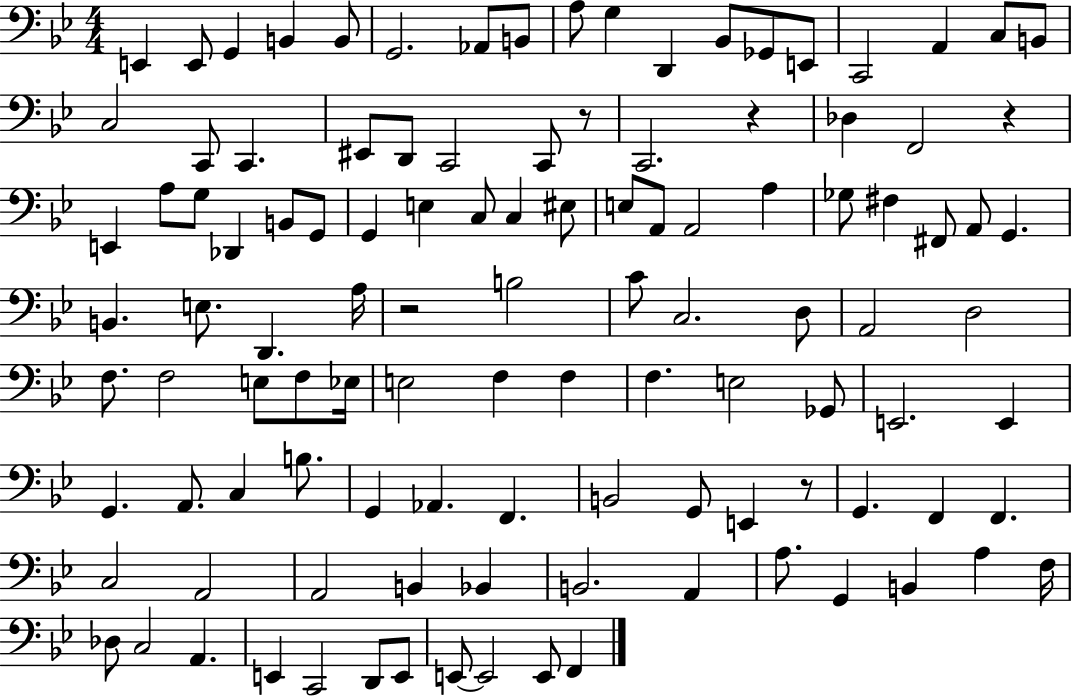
{
  \clef bass
  \numericTimeSignature
  \time 4/4
  \key bes \major
  e,4 e,8 g,4 b,4 b,8 | g,2. aes,8 b,8 | a8 g4 d,4 bes,8 ges,8 e,8 | c,2 a,4 c8 b,8 | \break c2 c,8 c,4. | eis,8 d,8 c,2 c,8 r8 | c,2. r4 | des4 f,2 r4 | \break e,4 a8 g8 des,4 b,8 g,8 | g,4 e4 c8 c4 eis8 | e8 a,8 a,2 a4 | ges8 fis4 fis,8 a,8 g,4. | \break b,4. e8. d,4. a16 | r2 b2 | c'8 c2. d8 | a,2 d2 | \break f8. f2 e8 f8 ees16 | e2 f4 f4 | f4. e2 ges,8 | e,2. e,4 | \break g,4. a,8. c4 b8. | g,4 aes,4. f,4. | b,2 g,8 e,4 r8 | g,4. f,4 f,4. | \break c2 a,2 | a,2 b,4 bes,4 | b,2. a,4 | a8. g,4 b,4 a4 f16 | \break des8 c2 a,4. | e,4 c,2 d,8 e,8 | e,8~ e,2 e,8 f,4 | \bar "|."
}